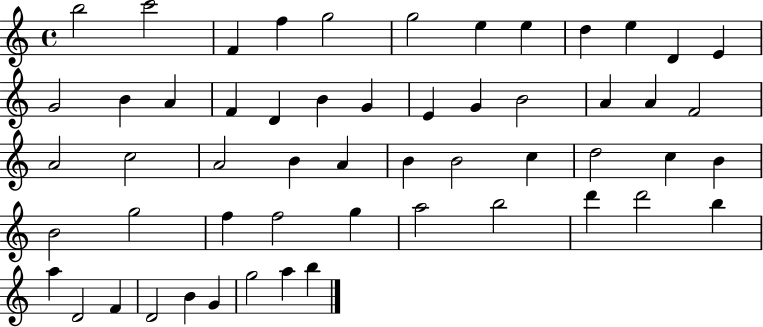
B5/h C6/h F4/q F5/q G5/h G5/h E5/q E5/q D5/q E5/q D4/q E4/q G4/h B4/q A4/q F4/q D4/q B4/q G4/q E4/q G4/q B4/h A4/q A4/q F4/h A4/h C5/h A4/h B4/q A4/q B4/q B4/h C5/q D5/h C5/q B4/q B4/h G5/h F5/q F5/h G5/q A5/h B5/h D6/q D6/h B5/q A5/q D4/h F4/q D4/h B4/q G4/q G5/h A5/q B5/q